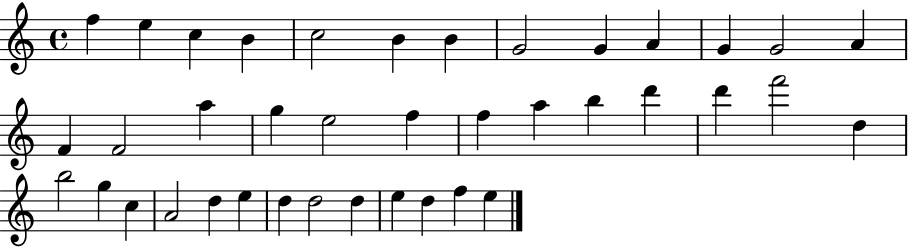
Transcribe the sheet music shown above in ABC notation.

X:1
T:
M:C
L:1/8
K:C
f2 e2 c2 B2 | c4 B2 B2 | G4 G2 A2 | G2 G4 A2 |
F2 F4 a2 | g2 e4 f2 | f2 a2 b2 d'2 | d'2 f'4 d2 |
b4 g2 c2 | A4 d2 e2 | d2 d4 d2 | e2 d2 f2 e2 |]